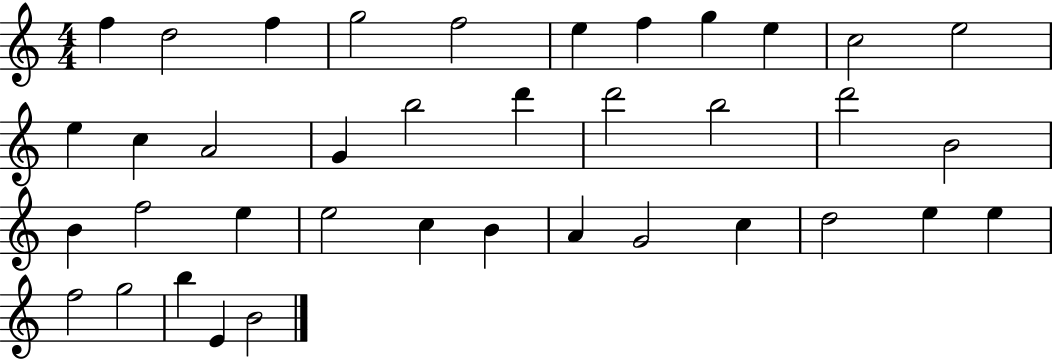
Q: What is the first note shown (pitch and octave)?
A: F5